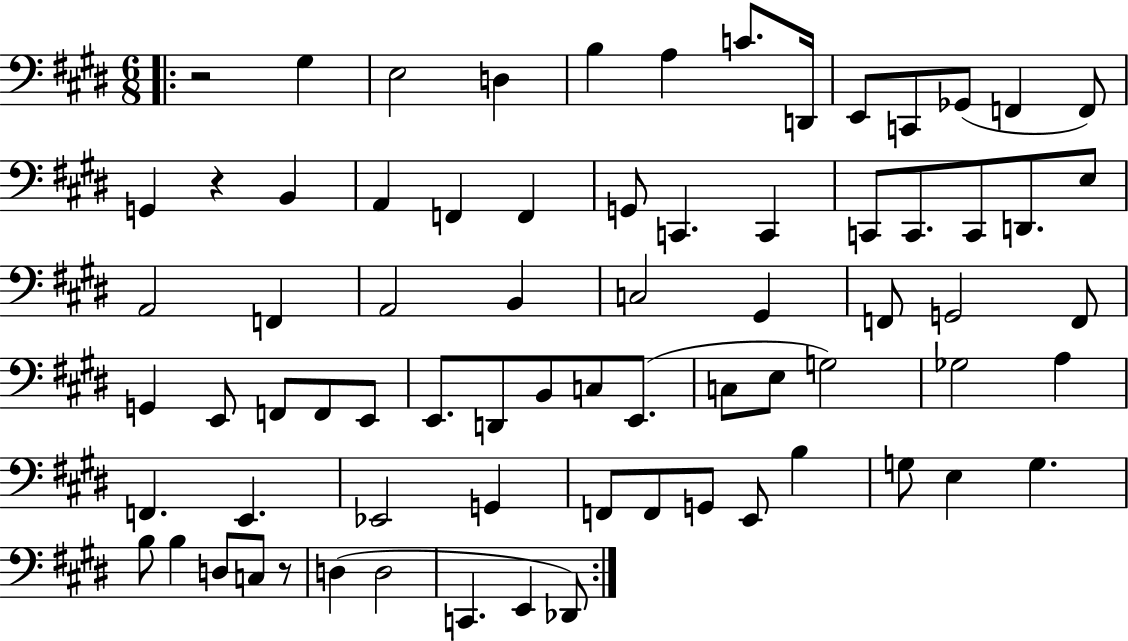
{
  \clef bass
  \numericTimeSignature
  \time 6/8
  \key e \major
  \repeat volta 2 { \bar ".|:" r2 gis4 | e2 d4 | b4 a4 c'8. d,16 | e,8 c,8 ges,8( f,4 f,8) | \break g,4 r4 b,4 | a,4 f,4 f,4 | g,8 c,4. c,4 | c,8 c,8. c,8 d,8. e8 | \break a,2 f,4 | a,2 b,4 | c2 gis,4 | f,8 g,2 f,8 | \break g,4 e,8 f,8 f,8 e,8 | e,8. d,8 b,8 c8 e,8.( | c8 e8 g2) | ges2 a4 | \break f,4. e,4. | ees,2 g,4 | f,8 f,8 g,8 e,8 b4 | g8 e4 g4. | \break b8 b4 d8 c8 r8 | d4( d2 | c,4. e,4 des,8) | }
}